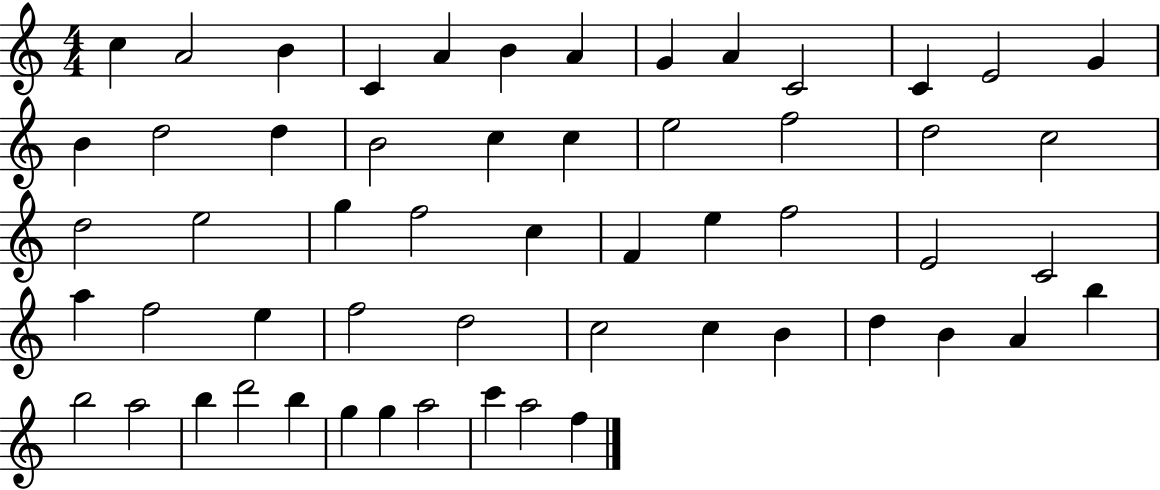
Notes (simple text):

C5/q A4/h B4/q C4/q A4/q B4/q A4/q G4/q A4/q C4/h C4/q E4/h G4/q B4/q D5/h D5/q B4/h C5/q C5/q E5/h F5/h D5/h C5/h D5/h E5/h G5/q F5/h C5/q F4/q E5/q F5/h E4/h C4/h A5/q F5/h E5/q F5/h D5/h C5/h C5/q B4/q D5/q B4/q A4/q B5/q B5/h A5/h B5/q D6/h B5/q G5/q G5/q A5/h C6/q A5/h F5/q